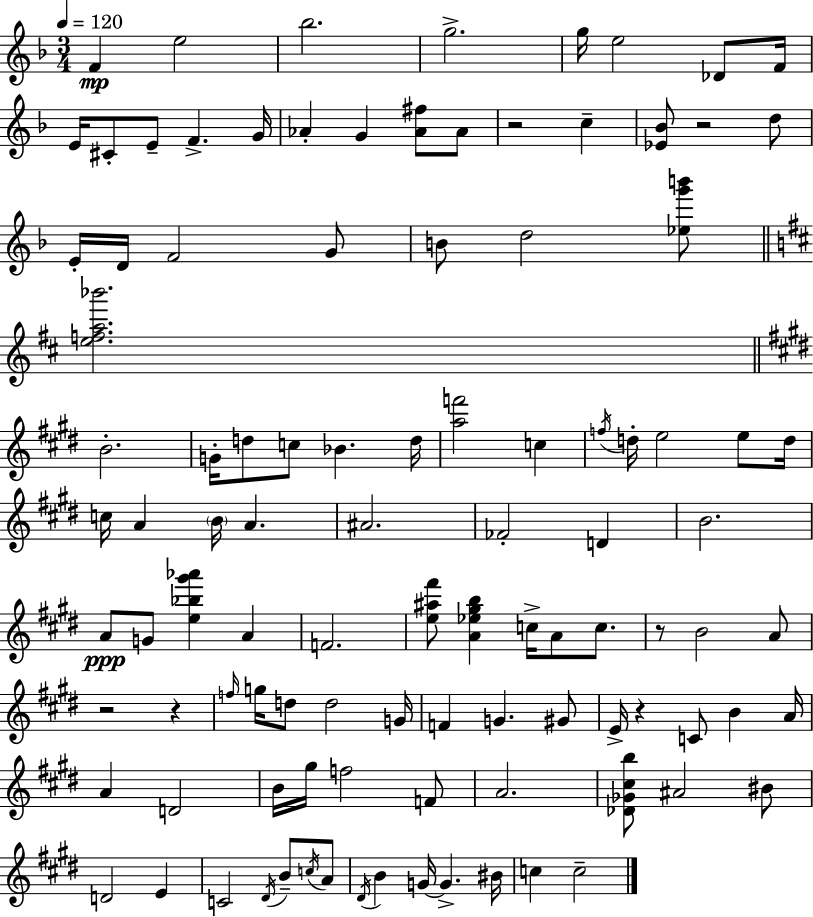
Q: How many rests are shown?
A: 6